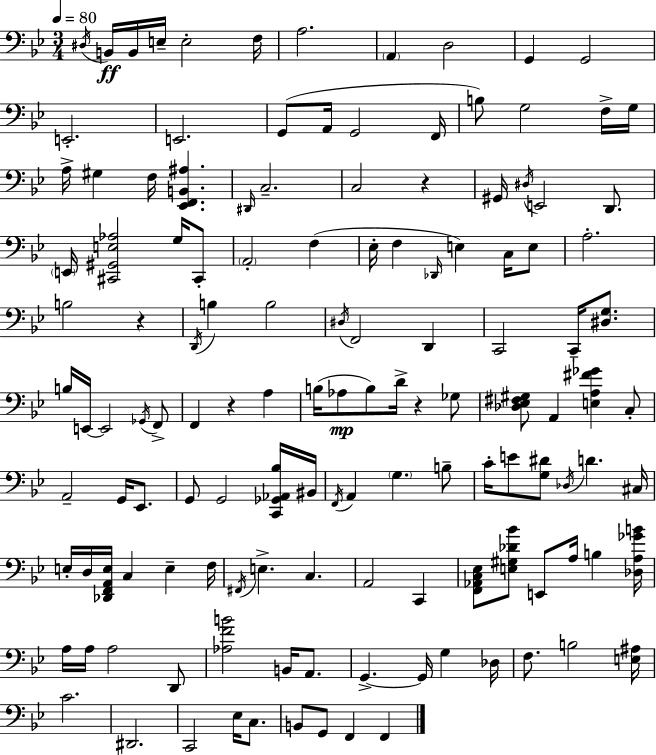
{D#3/s} B2/s B2/s E3/s E3/h F3/s A3/h. A2/q D3/h G2/q G2/h E2/h. E2/h. G2/e A2/s G2/h F2/s B3/e G3/h F3/s G3/s A3/s G#3/q F3/s [Eb2,F2,B2,A#3]/q. {D#2/s} C3/h. C3/h R/q G#2/s {D#3/s} E2/h D2/e. E2/s [C#2,G#2,E3,Ab3]/h G3/s C#2/e A2/h F3/q Eb3/s F3/q {Db2/s} E3/q C3/s E3/e A3/h. B3/h R/q {D2/s} B3/q B3/h {D#3/s} F2/h D2/q C2/h C2/s [D#3,G3]/e. B3/s E2/s E2/h {Gb2/s} F2/e F2/q R/q A3/q B3/s Ab3/e B3/e D4/s R/q Gb3/e [Db3,Eb3,F#3,G#3]/e A2/q [E3,A3,F#4,Gb4]/q C3/e A2/h G2/s Eb2/e. G2/e G2/h [C2,Gb2,Ab2,Bb3]/s B#2/s {F2/s} A2/q G3/q. B3/e C4/s E4/e [G3,D#4]/e {Db3/s} D4/q. C#3/s E3/s D3/s [Db2,F2,A2,E3]/s C3/q E3/q F3/s {F#2/s} E3/q. C3/q. A2/h C2/q [F2,Ab2,C3,Eb3]/e [E3,G#3,Db4,Bb4]/e E2/e A3/s B3/q [Db3,A3,Gb4,B4]/s A3/s A3/s A3/h D2/e [Ab3,F4,B4]/h B2/s A2/e. G2/q. G2/s G3/q Db3/s F3/e. B3/h [E3,A#3]/s C4/h. D#2/h. C2/h Eb3/s C3/e. B2/e G2/e F2/q F2/q